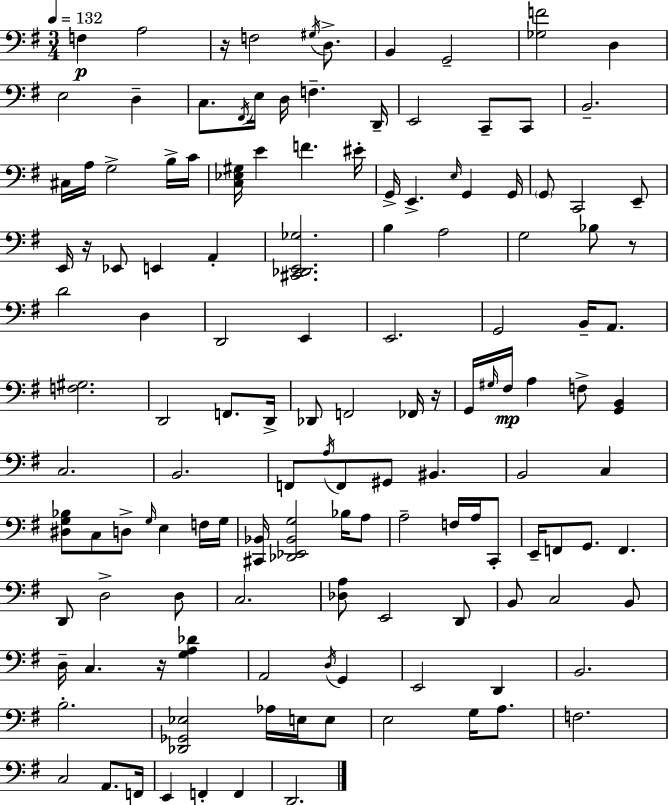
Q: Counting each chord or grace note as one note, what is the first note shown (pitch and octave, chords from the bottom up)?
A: F3